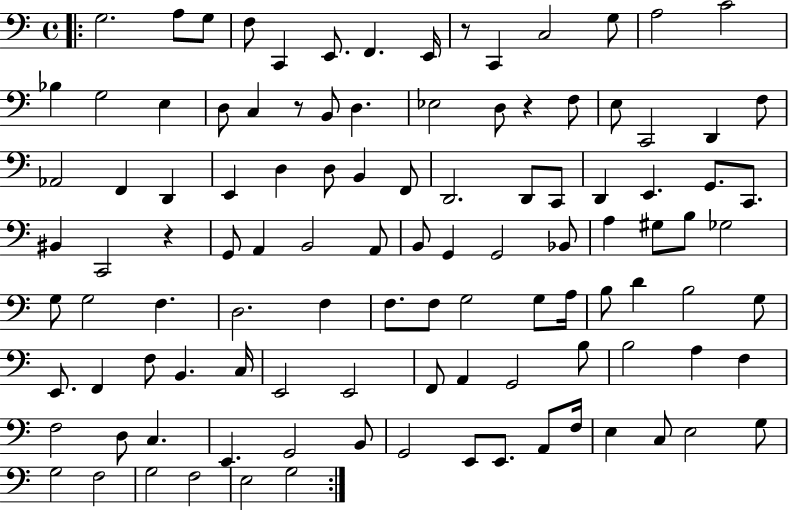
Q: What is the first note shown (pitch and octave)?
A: G3